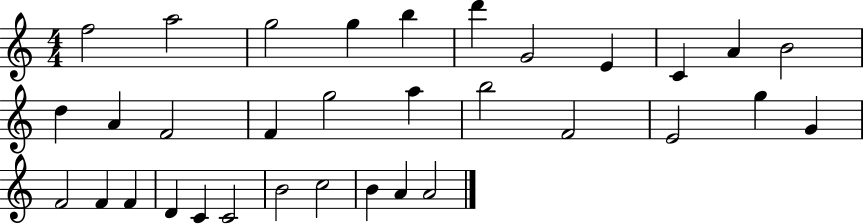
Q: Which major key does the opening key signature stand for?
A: C major